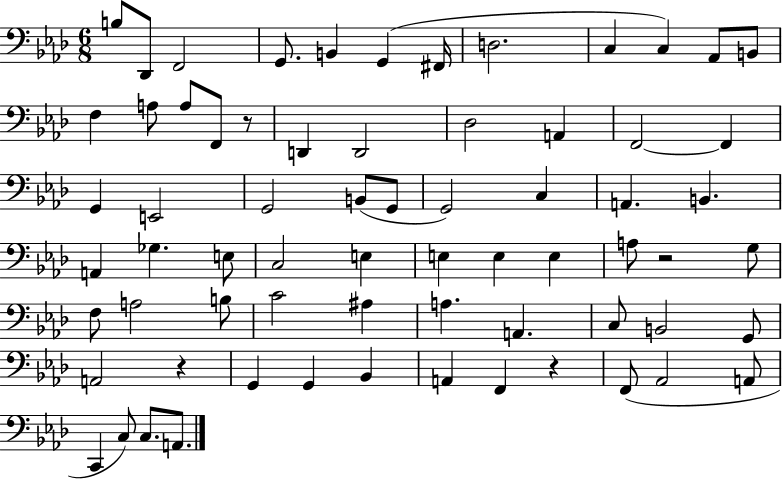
B3/e Db2/e F2/h G2/e. B2/q G2/q F#2/s D3/h. C3/q C3/q Ab2/e B2/e F3/q A3/e A3/e F2/e R/e D2/q D2/h Db3/h A2/q F2/h F2/q G2/q E2/h G2/h B2/e G2/e G2/h C3/q A2/q. B2/q. A2/q Gb3/q. E3/e C3/h E3/q E3/q E3/q E3/q A3/e R/h G3/e F3/e A3/h B3/e C4/h A#3/q A3/q. A2/q. C3/e B2/h G2/e A2/h R/q G2/q G2/q Bb2/q A2/q F2/q R/q F2/e Ab2/h A2/e C2/q C3/e C3/e. A2/e.